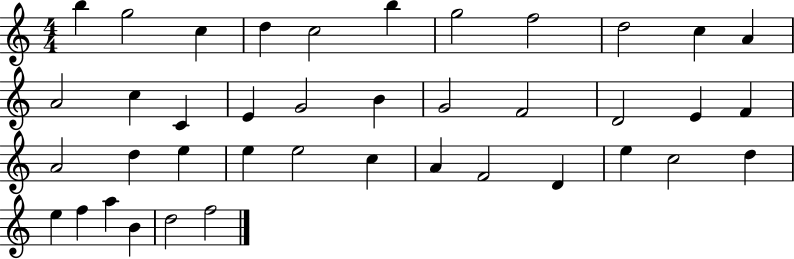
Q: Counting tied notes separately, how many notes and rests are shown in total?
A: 40